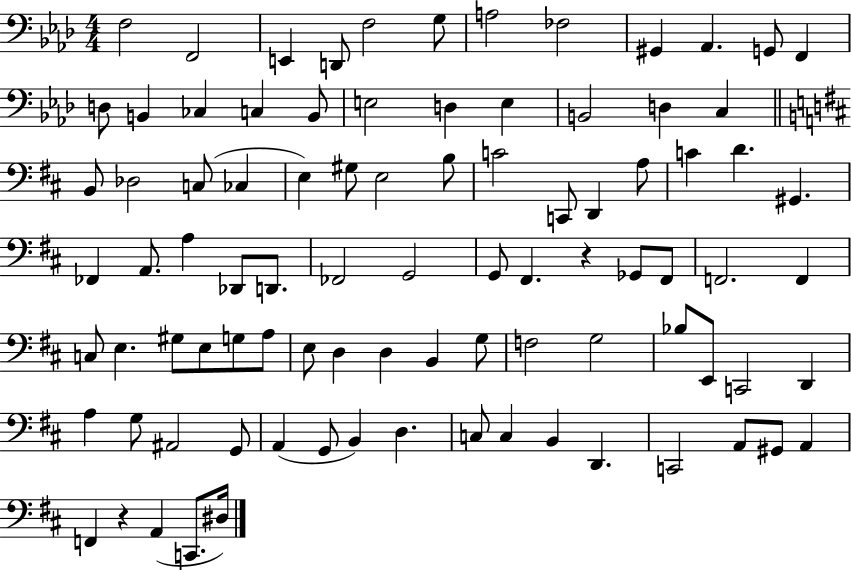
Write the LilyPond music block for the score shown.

{
  \clef bass
  \numericTimeSignature
  \time 4/4
  \key aes \major
  f2 f,2 | e,4 d,8 f2 g8 | a2 fes2 | gis,4 aes,4. g,8 f,4 | \break d8 b,4 ces4 c4 b,8 | e2 d4 e4 | b,2 d4 c4 | \bar "||" \break \key d \major b,8 des2 c8( ces4 | e4) gis8 e2 b8 | c'2 c,8 d,4 a8 | c'4 d'4. gis,4. | \break fes,4 a,8. a4 des,8 d,8. | fes,2 g,2 | g,8 fis,4. r4 ges,8 fis,8 | f,2. f,4 | \break c8 e4. gis8 e8 g8 a8 | e8 d4 d4 b,4 g8 | f2 g2 | bes8 e,8 c,2 d,4 | \break a4 g8 ais,2 g,8 | a,4( g,8 b,4) d4. | c8 c4 b,4 d,4. | c,2 a,8 gis,8 a,4 | \break f,4 r4 a,4( c,8. dis16) | \bar "|."
}